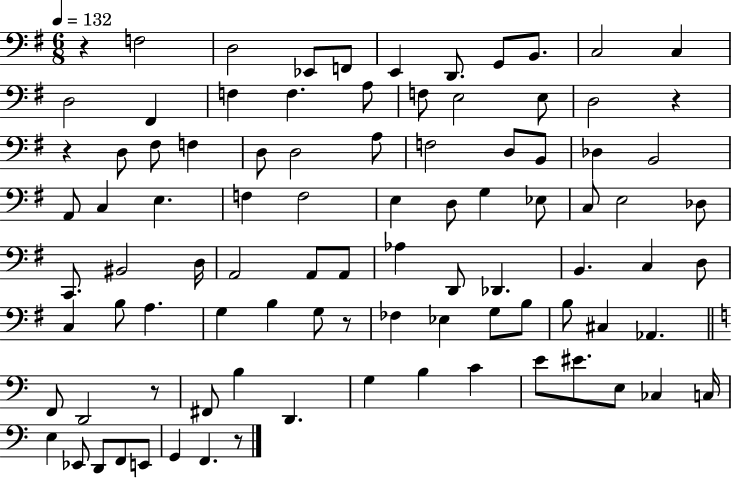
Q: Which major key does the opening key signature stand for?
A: G major